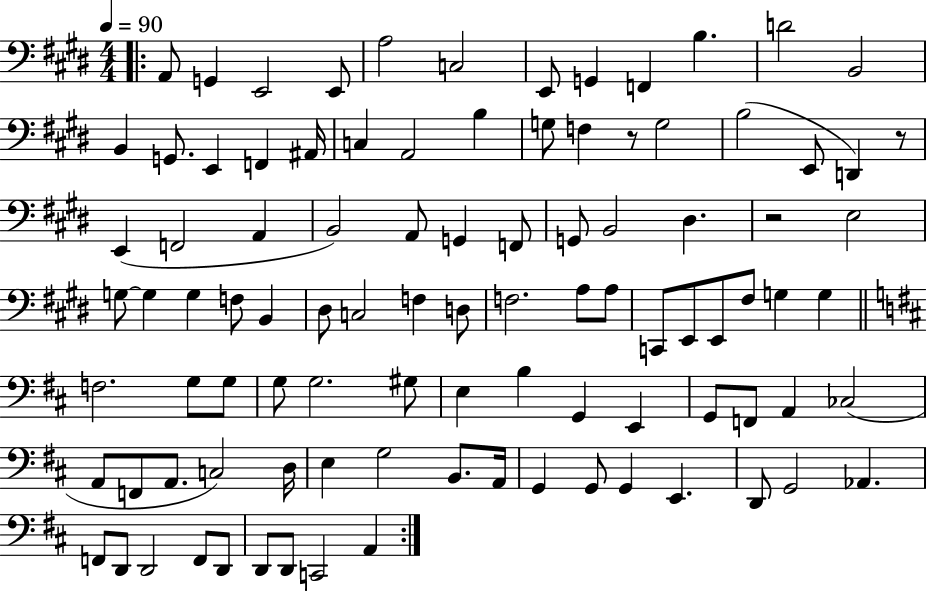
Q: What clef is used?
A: bass